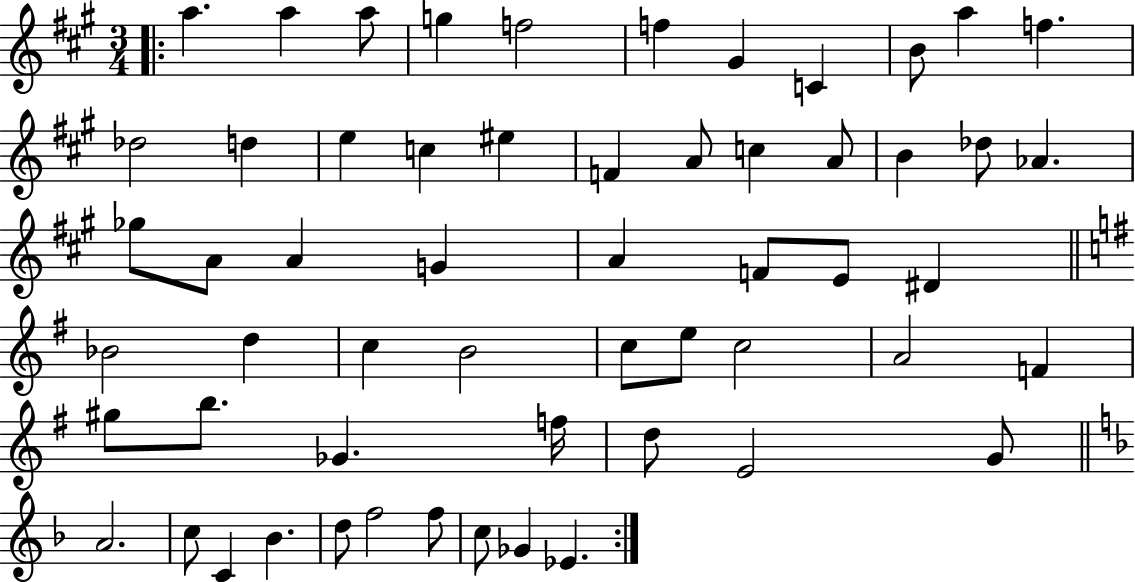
X:1
T:
M:3/4
L:1/8
K:A
|: a3 a2 a | =g2 =f4 | =f2 G2 =C2 | B a2 =f3 |
_d4 =d2 | e2 =c2 ^e2 | =F2 A =c2 A | B2 _d _A3 |
_g A A2 =G2 | A2 =F E ^D2 ||
K:Em
_B4 d2 | c2 B4 | c e c4 | A4 =F2 |
^g b3/2 _G3 =f/2 | d E4 G ||
K:F
A6 | c C2 B3 | d f4 f | c _G2 _E3 :|